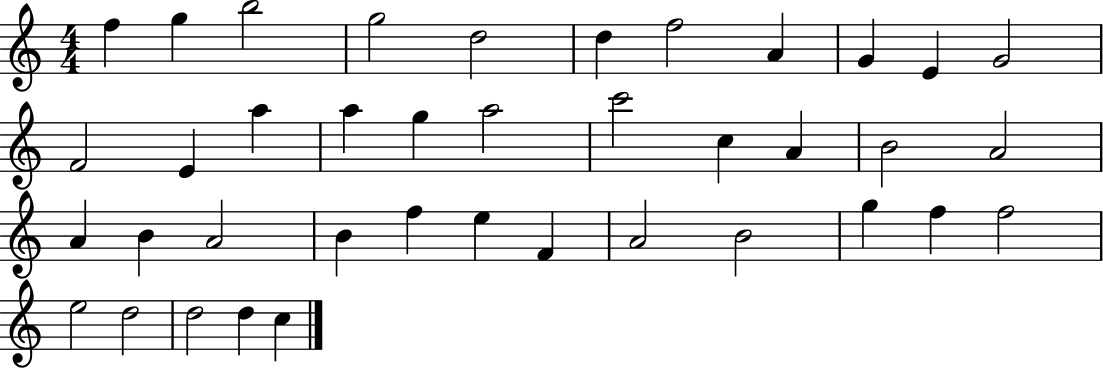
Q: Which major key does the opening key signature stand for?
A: C major